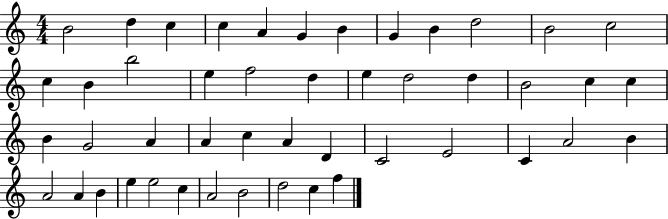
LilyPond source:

{
  \clef treble
  \numericTimeSignature
  \time 4/4
  \key c \major
  b'2 d''4 c''4 | c''4 a'4 g'4 b'4 | g'4 b'4 d''2 | b'2 c''2 | \break c''4 b'4 b''2 | e''4 f''2 d''4 | e''4 d''2 d''4 | b'2 c''4 c''4 | \break b'4 g'2 a'4 | a'4 c''4 a'4 d'4 | c'2 e'2 | c'4 a'2 b'4 | \break a'2 a'4 b'4 | e''4 e''2 c''4 | a'2 b'2 | d''2 c''4 f''4 | \break \bar "|."
}